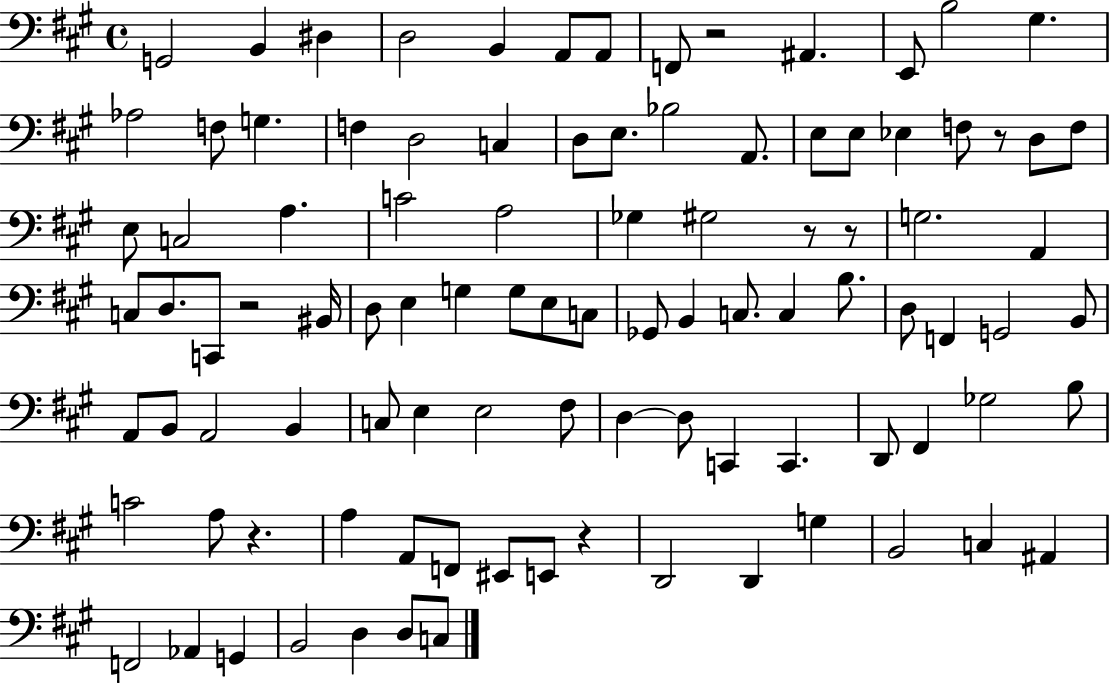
X:1
T:
M:C
L:1/8
K:A clef=bass
=G,,4 B,,2 ^D,2 | D,4 B,,2 A,, A,, | =F,, z4 ^A,,3 | E,, B,4 G,3 |
_A,4 =F, =G,3 | =F,2 D,4 =C,2 | D, E,3/2 _B,4 A,,3/2 | E, E, _E,2 =F, z D, =F, |
E, =C,4 A,3 | =C4 A,4 | _G,2 ^G,4 z z | =G,6 A,,2 |
=C, D,3/2 =C,, z4 ^B,,/2 | D, E,2 =G,2 =G, E, =C, | _G,, B,,2 =C,3/2 =C,2 B,3/2 | D, =F,,2 =G,,4 B,, |
A,, B,, A,,4 B,,2 | =C, E,2 E,4 F, | D,2- D, =C,,2 =C,,3 | D,, F,,2 _G,4 B, |
=C4 A, z3 | A,2 A,, =F,, ^E,, =E,, z2 | D,,4 D,,2 =G,2 | B,,4 =C,2 ^A,,2 |
=F,,4 _A,,2 =G,,2 | B,,4 D,2 D, =C, |]